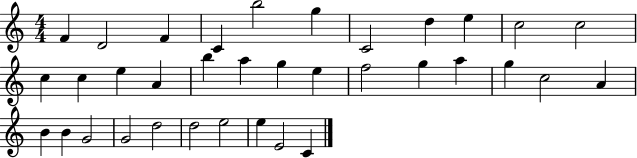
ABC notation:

X:1
T:
M:4/4
L:1/8
K:C
F2 D4 F2 | C2 b4 g2 | C4 d2 e2 | c4 c4 |
c2 c2 e2 A2 | b2 a2 g2 e2 | f4 g2 a2 | g2 c4 A2 |
B2 B2 G4 | G4 d4 | d4 e4 | e2 E4 C2 |]